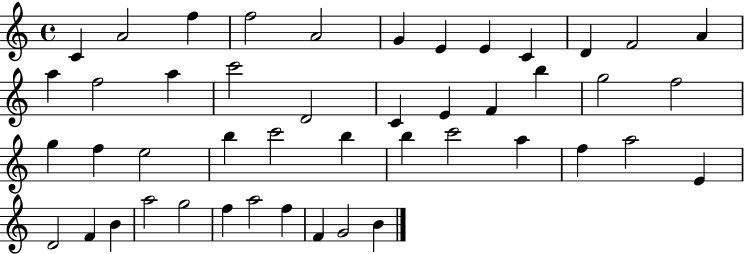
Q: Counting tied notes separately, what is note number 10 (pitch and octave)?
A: D4